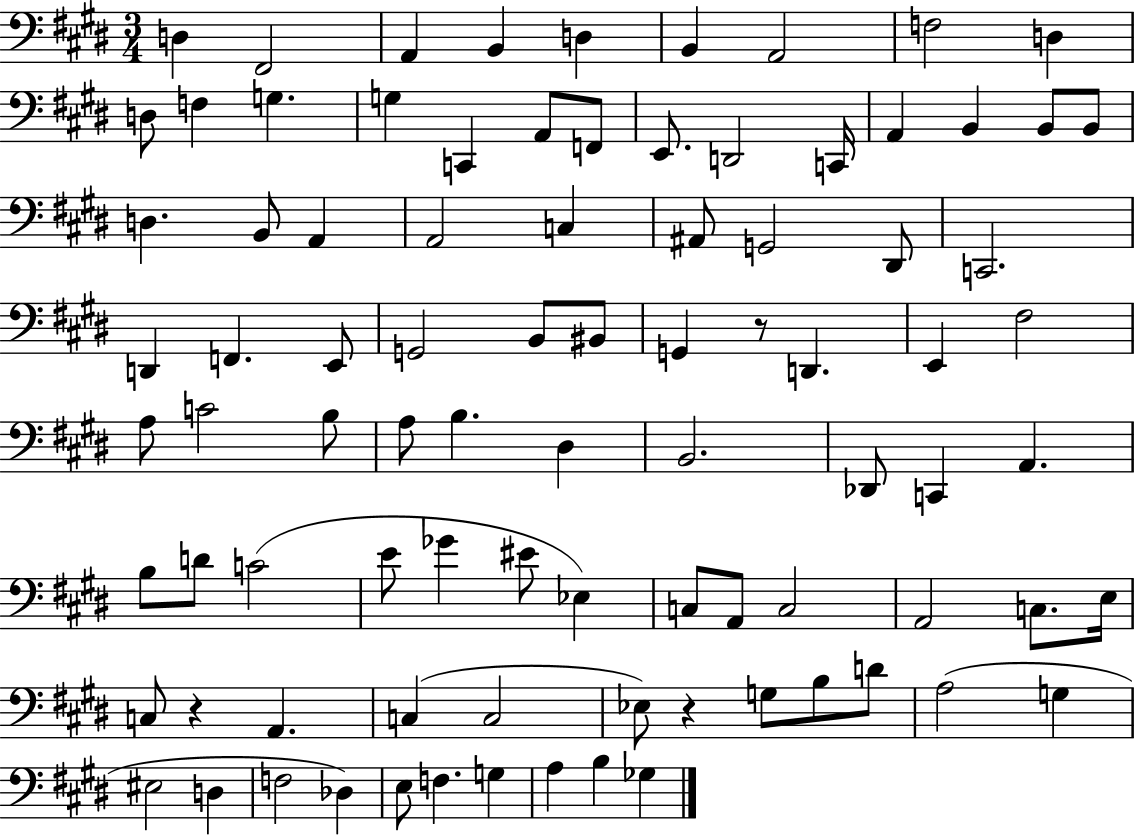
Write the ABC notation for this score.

X:1
T:
M:3/4
L:1/8
K:E clef=bass
=D,2 F,,4 | A,,2 B,,2 =D,2 | B,,2 A,,4 | =F,4 =D,2 |
=D, =F,2 =G,3 | =G,2 =C,,2 A,, =F,, | E,,3/2 =D,,4 =C,,/2 | A,,2 B,,2 B,, B,, |
=D,3 B,, A,,2 | A,,4 =C,2 | ^A,, =G,,4 D,, | =C,,6 |
=D,,2 =F,,3 E,, | =G,,4 B,, ^B,, | =G,,2 z =D,,3 | E,,2 F,4 |
A, =C4 B, | A, B,3 D,2 | B,,6 | _D,, =C,,2 A,,3 |
B, =D (=C4 | E _G2 ^E _E,2) | =C, A,, =C,4 | A,,4 =C,3/2 E,/2 |
=C, z2 A,,3 | (=C,2 =C,4 | _E,) z2 =G, B, =D | (A,4 =G,2 |
^E,4 =D,2 | =F,4 _D,2) | E, =F,3 =G,2 | A,2 B,2 _G,2 |]